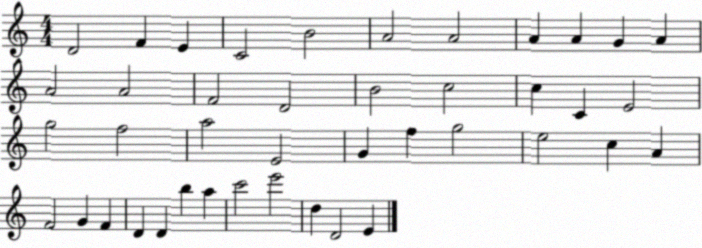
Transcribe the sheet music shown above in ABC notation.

X:1
T:
M:4/4
L:1/8
K:C
D4 F2 E2 | C4 B4 | A4 A4 | A2 A2 G2 A2 |
A4 A4 | F4 D4 | B4 c4 | c2 C2 E4 |
g4 f4 | a4 E4 | G2 f2 g4 | e4 c2 A2 |
F4 G2 F2 | D2 D2 b2 a2 | c'4 e'4 | d2 D4 E2 |]